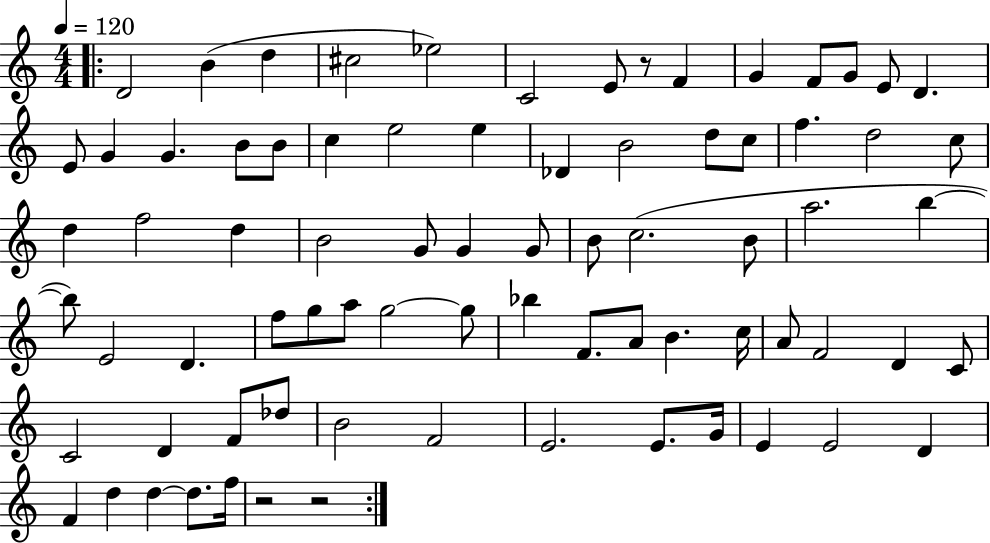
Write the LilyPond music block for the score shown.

{
  \clef treble
  \numericTimeSignature
  \time 4/4
  \key c \major
  \tempo 4 = 120
  \repeat volta 2 { \bar ".|:" d'2 b'4( d''4 | cis''2 ees''2) | c'2 e'8 r8 f'4 | g'4 f'8 g'8 e'8 d'4. | \break e'8 g'4 g'4. b'8 b'8 | c''4 e''2 e''4 | des'4 b'2 d''8 c''8 | f''4. d''2 c''8 | \break d''4 f''2 d''4 | b'2 g'8 g'4 g'8 | b'8 c''2.( b'8 | a''2. b''4~ | \break b''8) e'2 d'4. | f''8 g''8 a''8 g''2~ g''8 | bes''4 f'8. a'8 b'4. c''16 | a'8 f'2 d'4 c'8 | \break c'2 d'4 f'8 des''8 | b'2 f'2 | e'2. e'8. g'16 | e'4 e'2 d'4 | \break f'4 d''4 d''4~ d''8. f''16 | r2 r2 | }
}